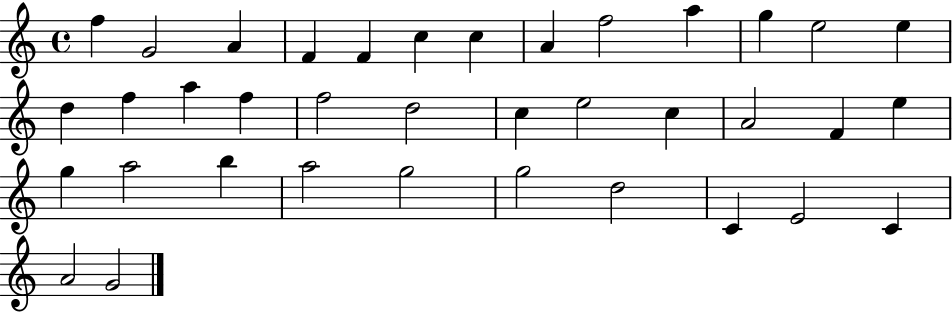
{
  \clef treble
  \time 4/4
  \defaultTimeSignature
  \key c \major
  f''4 g'2 a'4 | f'4 f'4 c''4 c''4 | a'4 f''2 a''4 | g''4 e''2 e''4 | \break d''4 f''4 a''4 f''4 | f''2 d''2 | c''4 e''2 c''4 | a'2 f'4 e''4 | \break g''4 a''2 b''4 | a''2 g''2 | g''2 d''2 | c'4 e'2 c'4 | \break a'2 g'2 | \bar "|."
}